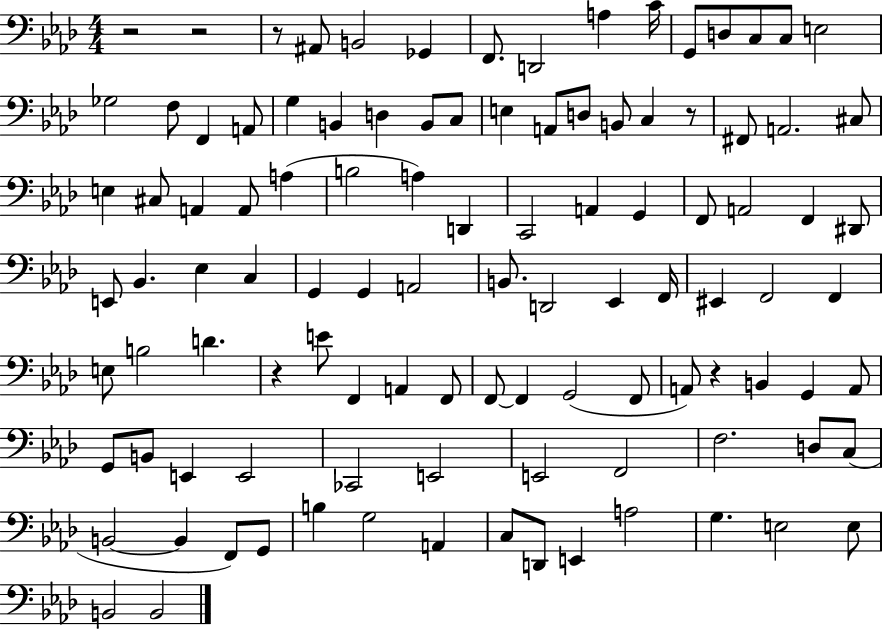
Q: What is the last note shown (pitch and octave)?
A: B2